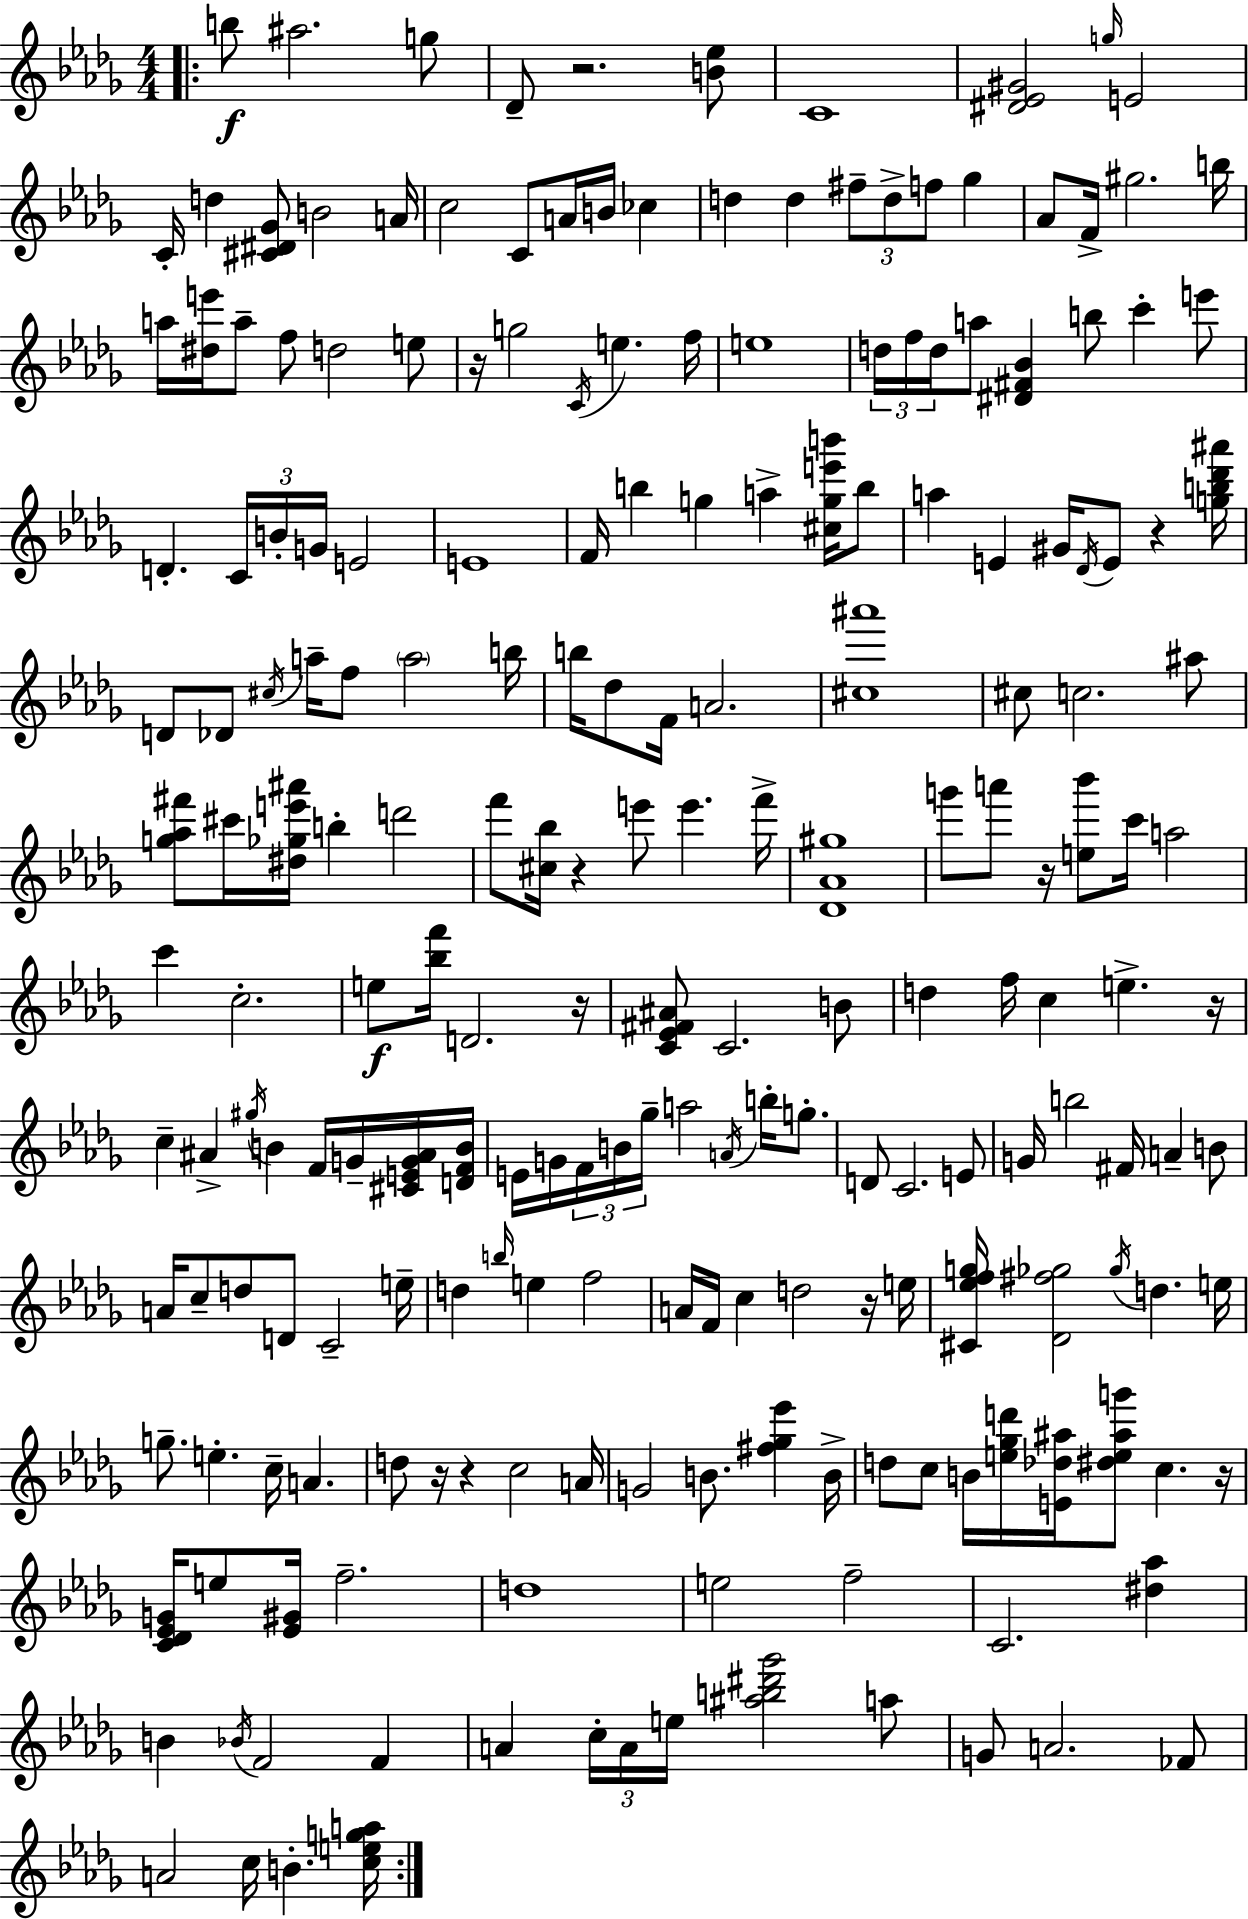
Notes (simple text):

B5/e A#5/h. G5/e Db4/e R/h. [B4,Eb5]/e C4/w [D#4,Eb4,G#4]/h {G5/s} E4/h C4/s D5/q [C#4,D#4,Gb4]/e B4/h A4/s C5/h C4/e A4/s B4/s Cb5/q D5/q D5/q 3(F#5/e D5/e F5/e) Gb5/q Ab4/e F4/s G#5/h. B5/s A5/s [D#5,E6]/s A5/e F5/e D5/h E5/e R/s G5/h {C4/s} E5/q. F5/s E5/w 3(D5/s F5/s D5/s) A5/e [D#4,F#4,Bb4]/q B5/e C6/q E6/e D4/q. 3(C4/s B4/s G4/s) E4/h E4/w F4/s B5/q G5/q A5/q [C#5,G5,E6,B6]/s B5/e A5/q E4/q G#4/s {Db4/s} E4/e R/q [G5,B5,Db6,A#6]/s D4/e Db4/e {C#5/s} A5/s F5/e A5/h B5/s B5/s Db5/e F4/s A4/h. [C#5,A#6]/w C#5/e C5/h. A#5/e [G5,Ab5,F#6]/e C#6/s [D#5,Gb5,E6,A#6]/s B5/q D6/h F6/e [C#5,Bb5]/s R/q E6/e E6/q. F6/s [Db4,Ab4,G#5]/w G6/e A6/e R/s [E5,Bb6]/e C6/s A5/h C6/q C5/h. E5/e [Bb5,F6]/s D4/h. R/s [C4,Eb4,F#4,A#4]/e C4/h. B4/e D5/q F5/s C5/q E5/q. R/s C5/q A#4/q {G#5/s} B4/q F4/s G4/s [C#4,E4,G4,A#4]/s [D4,F4,B4]/s E4/s G4/s 3(F4/s B4/s Gb5/s) A5/h {A4/s} B5/s G5/e. D4/e C4/h. E4/e G4/s B5/h F#4/s A4/q B4/e A4/s C5/e D5/e D4/e C4/h E5/s D5/q {B5/s} E5/q F5/h A4/s F4/s C5/q D5/h R/s E5/s [C#4,Eb5,F5,G5]/s [Db4,F#5,Gb5]/h {Gb5/s} D5/q. E5/s G5/e. E5/q. C5/s A4/q. D5/e R/s R/q C5/h A4/s G4/h B4/e. [F#5,Gb5,Eb6]/q B4/s D5/e C5/e B4/s [E5,Gb5,D6]/s [E4,Db5,A#5]/s [D#5,E5,A#5,G6]/e C5/q. R/s [C4,Db4,Eb4,G4]/s E5/e [Eb4,G#4]/s F5/h. D5/w E5/h F5/h C4/h. [D#5,Ab5]/q B4/q {Bb4/s} F4/h F4/q A4/q 3(C5/s A4/s E5/s) [A#5,B5,D#6,Gb6]/h A5/e G4/e A4/h. Fb4/e A4/h C5/s B4/q. [C5,E5,G5,A5]/s